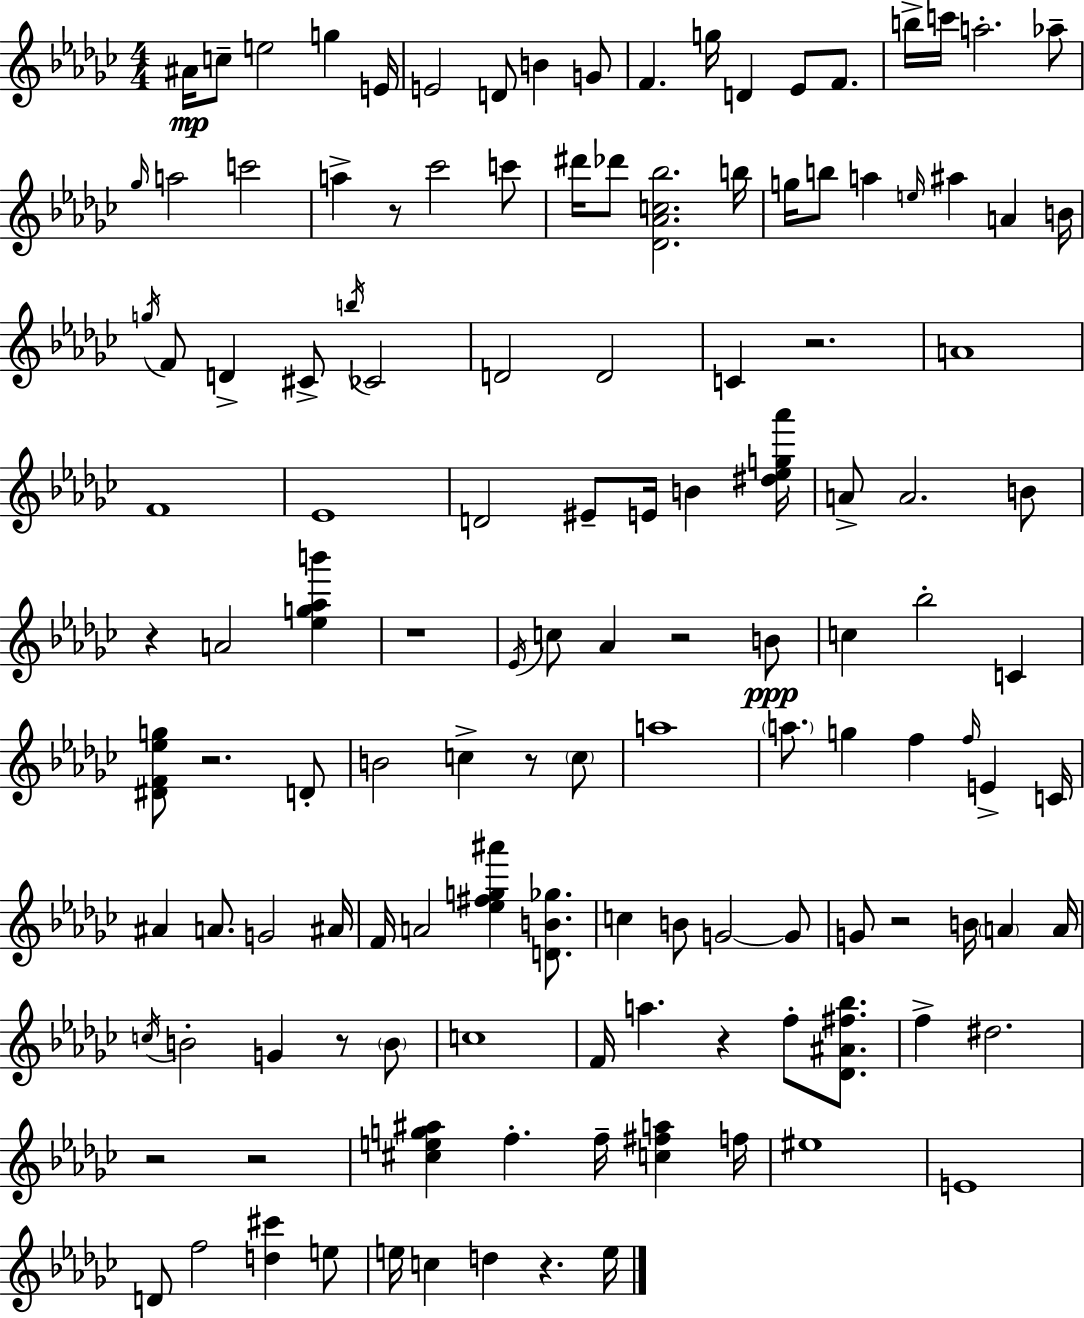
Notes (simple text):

A#4/s C5/e E5/h G5/q E4/s E4/h D4/e B4/q G4/e F4/q. G5/s D4/q Eb4/e F4/e. B5/s C6/s A5/h. Ab5/e {Gb5/s} A5/h C6/h A5/q R/e Cb6/h C6/e D#6/s Db6/e [Db4,Ab4,C5,Bb5]/h. B5/s G5/s B5/e A5/q {E5/s} A#5/q A4/q B4/s {G5/s} F4/e D4/q C#4/e {B5/s} Cb4/h D4/h D4/h C4/q R/h. A4/w F4/w Eb4/w D4/h E#4/e E4/s B4/q [D#5,Eb5,G5,Ab6]/s A4/e A4/h. B4/e R/q A4/h [Eb5,G5,Ab5,B6]/q R/w {Eb4/s} C5/e Ab4/q R/h B4/e C5/q Bb5/h C4/q [D#4,F4,Eb5,G5]/e R/h. D4/e B4/h C5/q R/e C5/e A5/w A5/e. G5/q F5/q {F5/s} E4/q C4/s A#4/q A4/e. G4/h A#4/s F4/s A4/h [Eb5,F#5,G5,A#6]/q [D4,B4,Gb5]/e. C5/q B4/e G4/h G4/e G4/e R/h B4/s A4/q A4/s {C5/s} B4/h G4/q R/e B4/e C5/w F4/s A5/q. R/q F5/e [Db4,A#4,F#5,Bb5]/e. F5/q D#5/h. R/h R/h [C#5,E5,G5,A#5]/q F5/q. F5/s [C5,F#5,A5]/q F5/s E#5/w E4/w D4/e F5/h [D5,C#6]/q E5/e E5/s C5/q D5/q R/q. E5/s